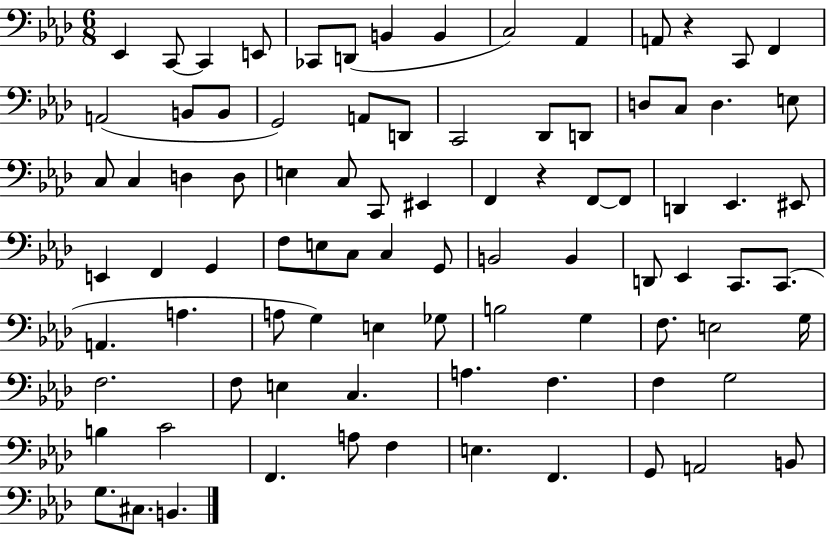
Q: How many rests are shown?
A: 2